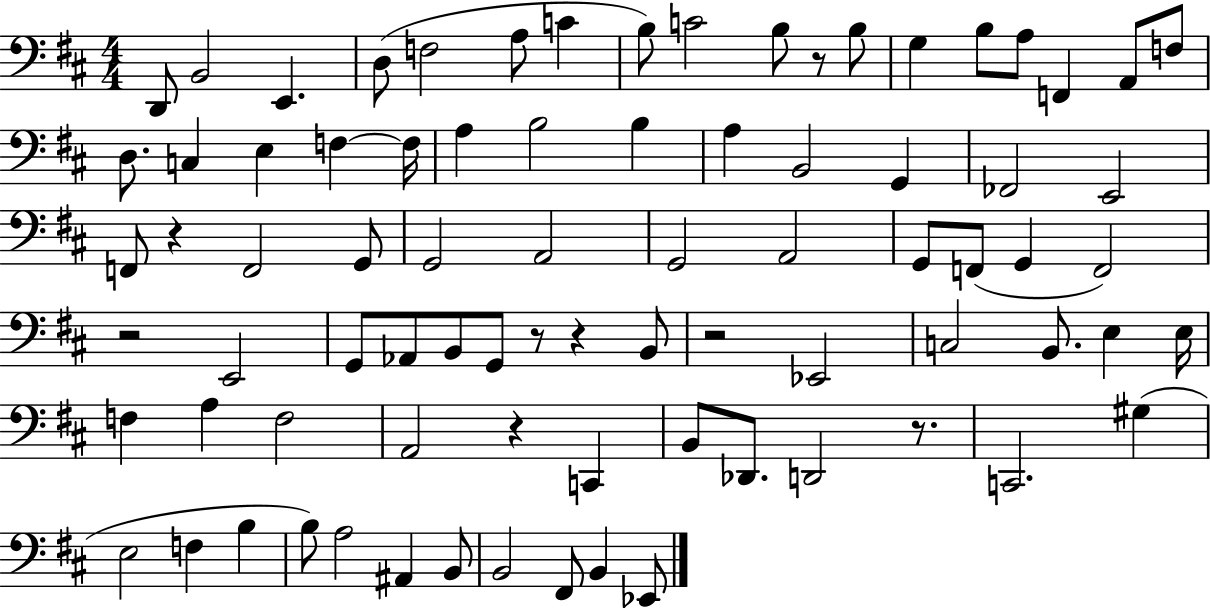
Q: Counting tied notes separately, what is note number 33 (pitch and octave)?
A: G2